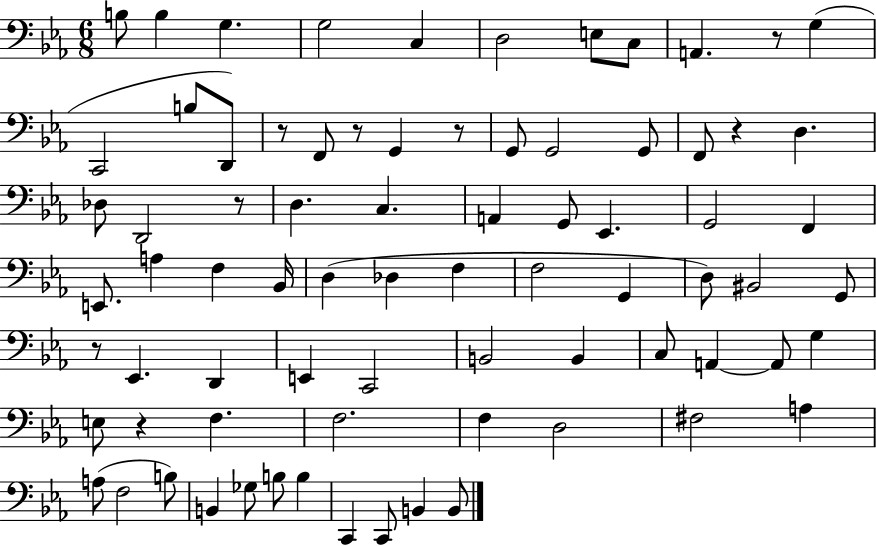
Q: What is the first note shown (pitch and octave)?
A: B3